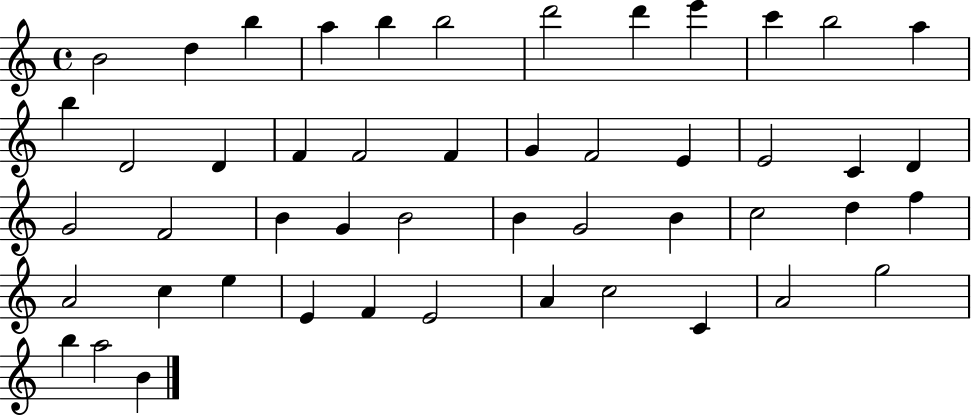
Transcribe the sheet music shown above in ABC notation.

X:1
T:
M:C
L:1/8
K:C
B4 d2 b2 | a2 b2 b4 | d'4 d'2 e'2 | c'2 b4 a2 |
b2 D4 D2 | F2 F4 F2 | G2 F4 E2 | E4 C2 D2 |
G4 F4 | B2 G2 B4 | B2 G4 B2 | c4 d2 f2 |
A4 c2 e2 | E2 F2 E4 | A2 c4 C2 | A4 g4 |
b2 a4 B2 |]